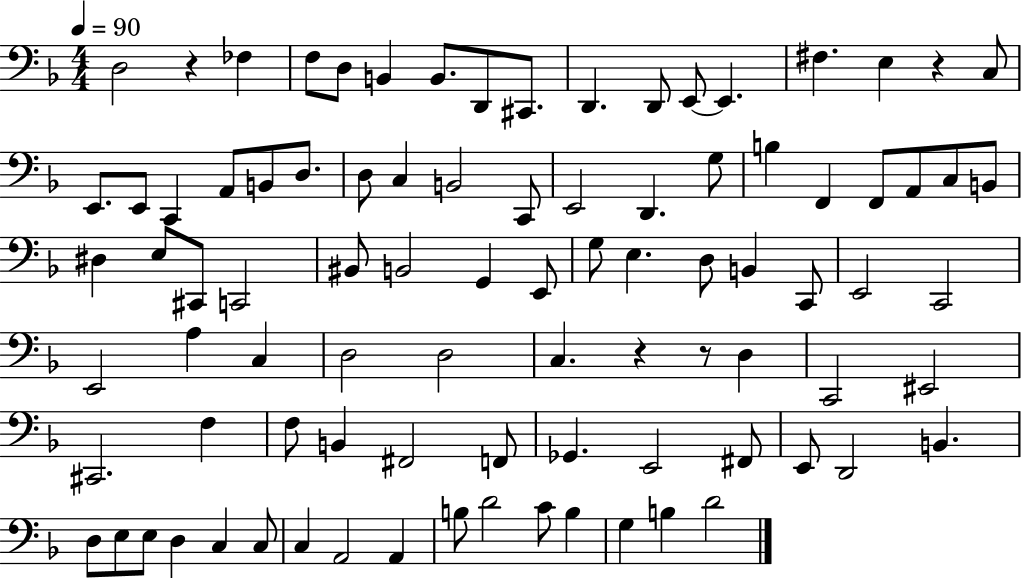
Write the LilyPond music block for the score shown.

{
  \clef bass
  \numericTimeSignature
  \time 4/4
  \key f \major
  \tempo 4 = 90
  d2 r4 fes4 | f8 d8 b,4 b,8. d,8 cis,8. | d,4. d,8 e,8~ e,4. | fis4. e4 r4 c8 | \break e,8. e,8 c,4 a,8 b,8 d8. | d8 c4 b,2 c,8 | e,2 d,4. g8 | b4 f,4 f,8 a,8 c8 b,8 | \break dis4 e8 cis,8 c,2 | bis,8 b,2 g,4 e,8 | g8 e4. d8 b,4 c,8 | e,2 c,2 | \break e,2 a4 c4 | d2 d2 | c4. r4 r8 d4 | c,2 eis,2 | \break cis,2. f4 | f8 b,4 fis,2 f,8 | ges,4. e,2 fis,8 | e,8 d,2 b,4. | \break d8 e8 e8 d4 c4 c8 | c4 a,2 a,4 | b8 d'2 c'8 b4 | g4 b4 d'2 | \break \bar "|."
}